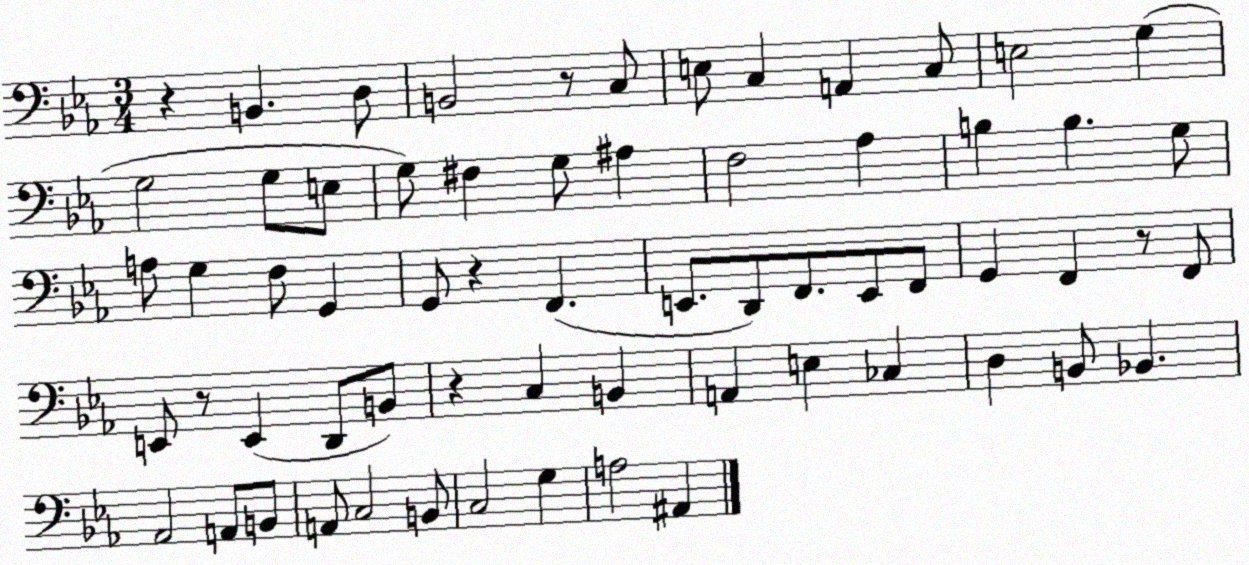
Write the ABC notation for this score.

X:1
T:
M:3/4
L:1/8
K:Eb clef=bass
z2 =B,,3 D, | =B,,4 z C, | =E, C,2 =A,,2 C, | =E,4 (G,2 |
G,4 G, =E, | G,) ^F,2 G, ^A,2 | F,4 A,2 | =B,2 =B,3 G, |
=A, G,2 F, G,,2 | G,, z2 (F,,3 | =E,,3/2 D,,) F,,3/2 =E,, F,, | G,,2 F,,2 z F,, |
=E,, z (=E,,2 D,, =B,,) | z2 C,2 =B,,2 | =A,,2 =E,2 _C,2 | D,2 =B,, _B,,3 |
A,,4 =A,, =B,, | =A,, C,4 =B,, | C,4 G,2 | =A,4 ^A,,2 |]